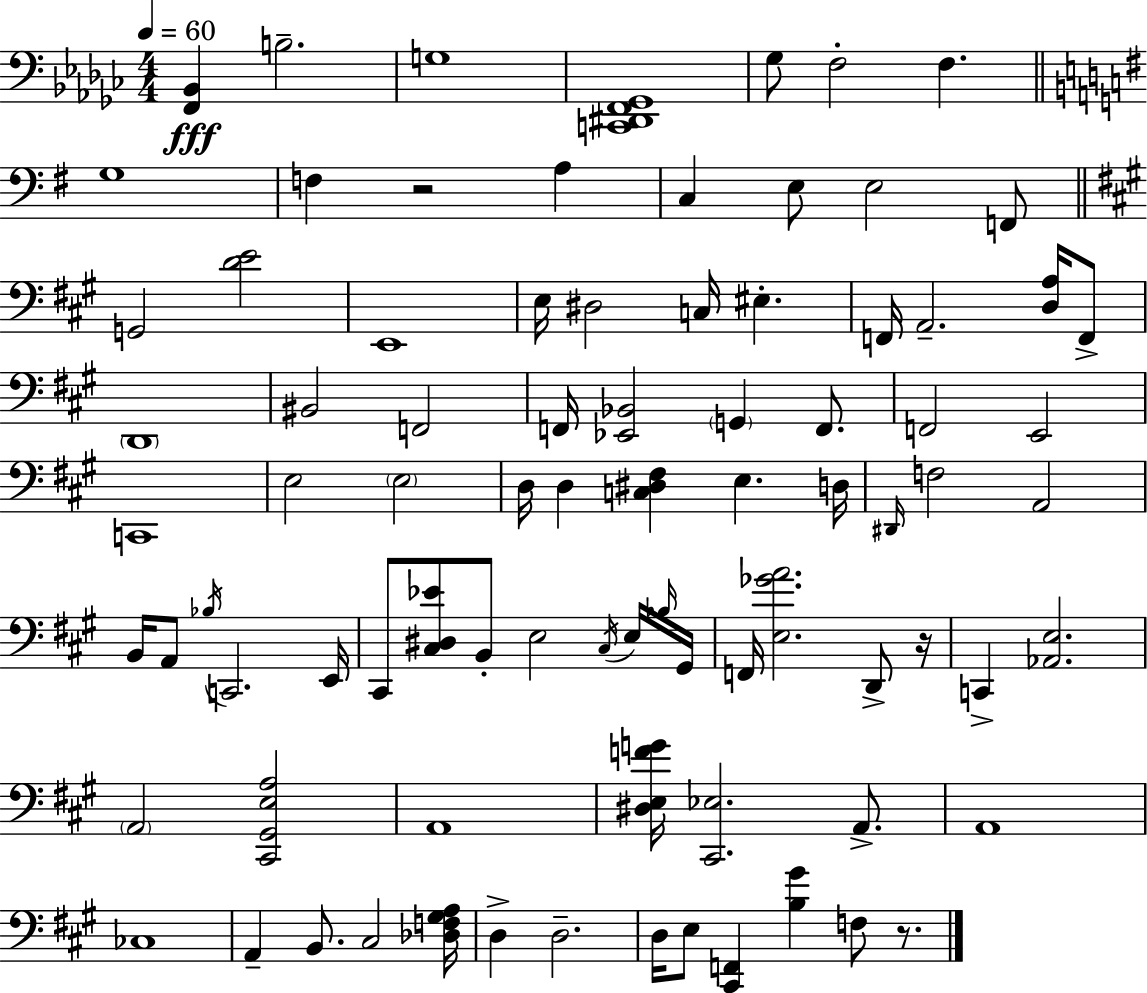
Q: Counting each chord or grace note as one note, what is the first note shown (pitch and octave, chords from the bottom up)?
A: [F2,Bb2]